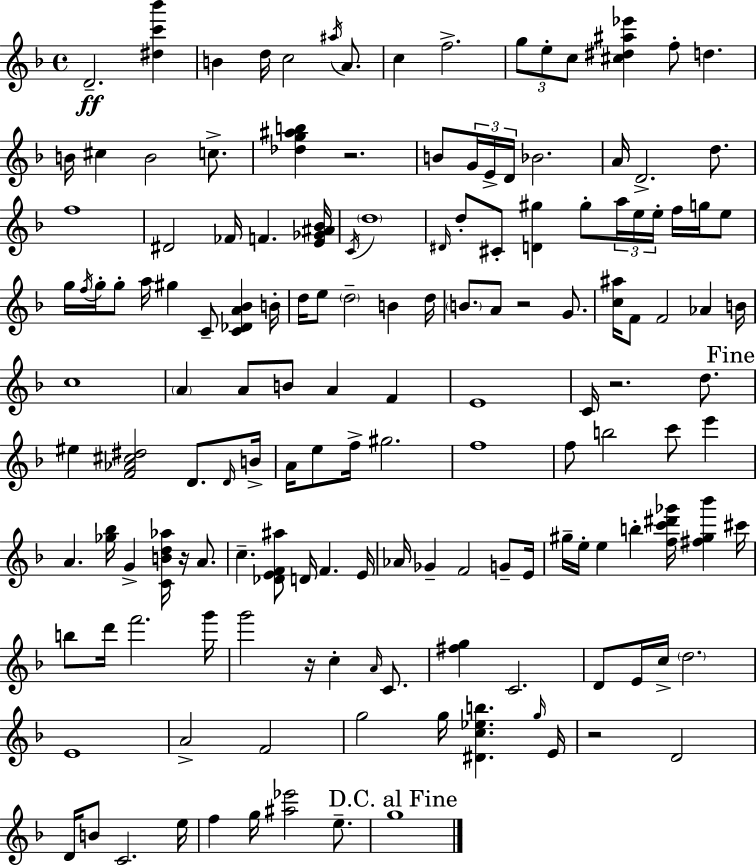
X:1
T:
M:C
L:1/8
K:Dm
!ff!!tenuto!D6 [^dc'b']2 | =B2 d/2 c4 {/^a/2} =A3/2 | c2 !accent!f6 | (3g .e c [^c^d^a_e']2 .f =d3 |
=B/2 ^c2 =B4 !accent!=c3/2 | [_dg^a=b]2 z6 | =B (3G/2 !accent!E/2 D/2 _B6 | A/2 !accent!D6 d3/2 |
f8 | ^D4 _F/2 =F3 [E_G^AB]/2 | {/C/2} d8 | {^D/2} .=d .^C [=D^g]2 .^g (3a/2 e/2 .e/2 f/2 =g/2 e |
g/2 {/f/2} .g/2 .g a/2 ^g2 !tenuto!C [C_DAB]2 .=B/2 | d/2 e !tenuto!d4 =B2 d/2 | =B3/2 A z4 G3/2 | [c^a]/2 F F4 _A2 =B/2 |
c8 | A2 A =B A2 F2 | E8 | C/2 z6 d3/2 "^Fine"|
^e2 [F_A^c^d]4 =D3/2 {=D/2} !accent!=B/2 | A/2 e !accent!f/2 ^g6 | f8 | f =b4 c' e'2 |
A3 [_gb]/2 !accent!=G2 [C=Bd_a]/2 z/2 =A3/2 | !tenuto!c3 [_DEF^a] =D/2 F3 E/2 | _A/2 !tenuto!_G2 F4 !tenuto!=G E/2 | !tenuto!^g/2 .e/2 e2 .=b2 [fc'^d'_g']/2 [^f^g_b']2 ^c'/2 |
=b d'/2 f'6 g'/2 | g'4 z/2 .c2 {A/2} C3/2 | [^fg]2 C6 | D E/2 !accent!c/2 d6 |
E8 | !accent!A4 F4 | g4 g/2 [^Dc_e=b]3 {g/2} =E/2 | z4 D4 |
D/2 =B C6 e/2 | f2 g/2 [^a_e']4 !tenuto!=e3/2 | g8 "^D.C. al Fine"|]